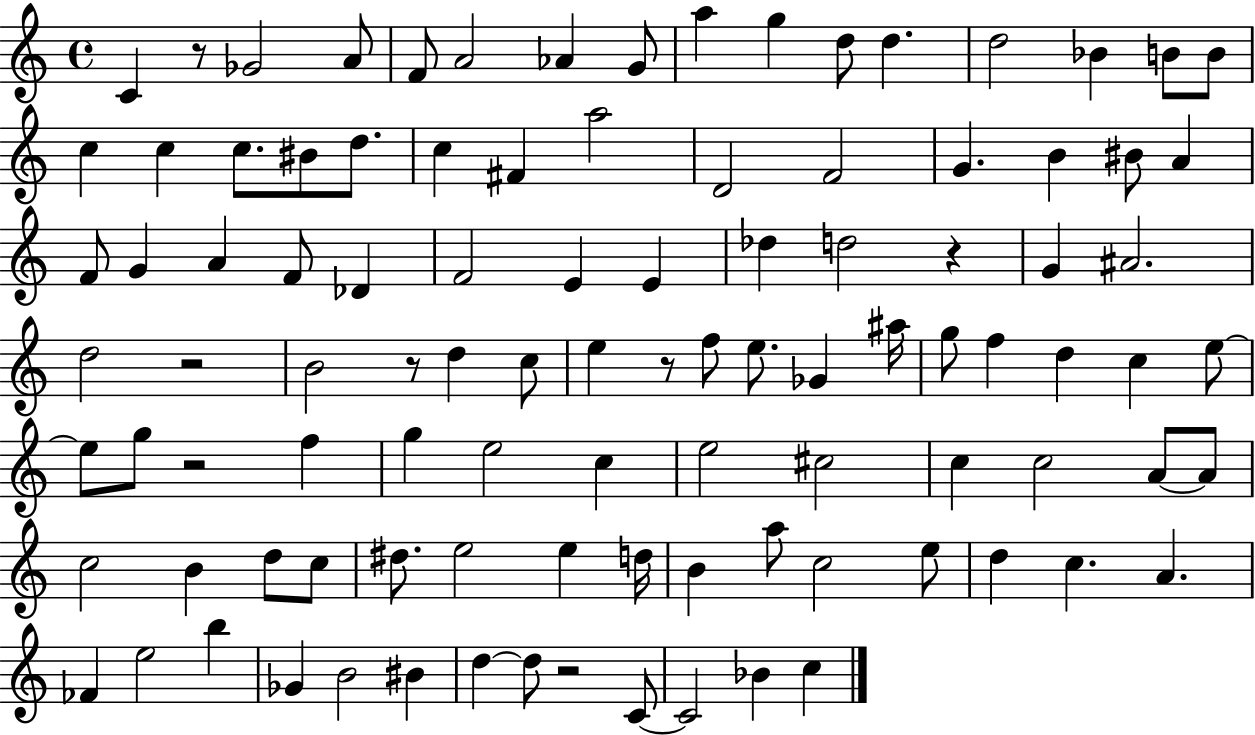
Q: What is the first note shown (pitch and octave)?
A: C4